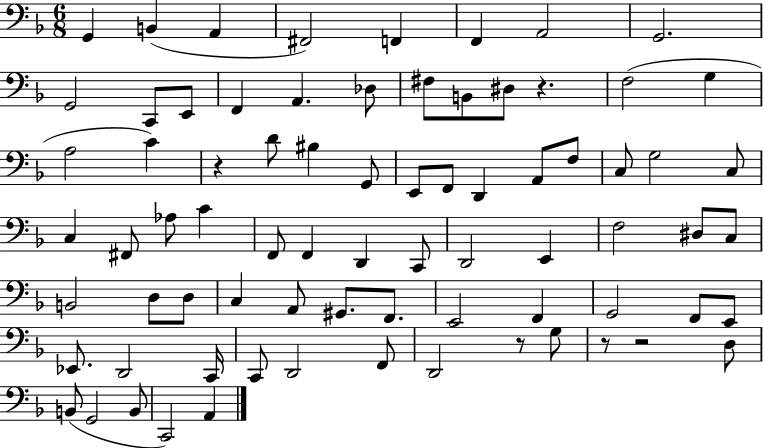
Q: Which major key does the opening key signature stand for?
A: F major